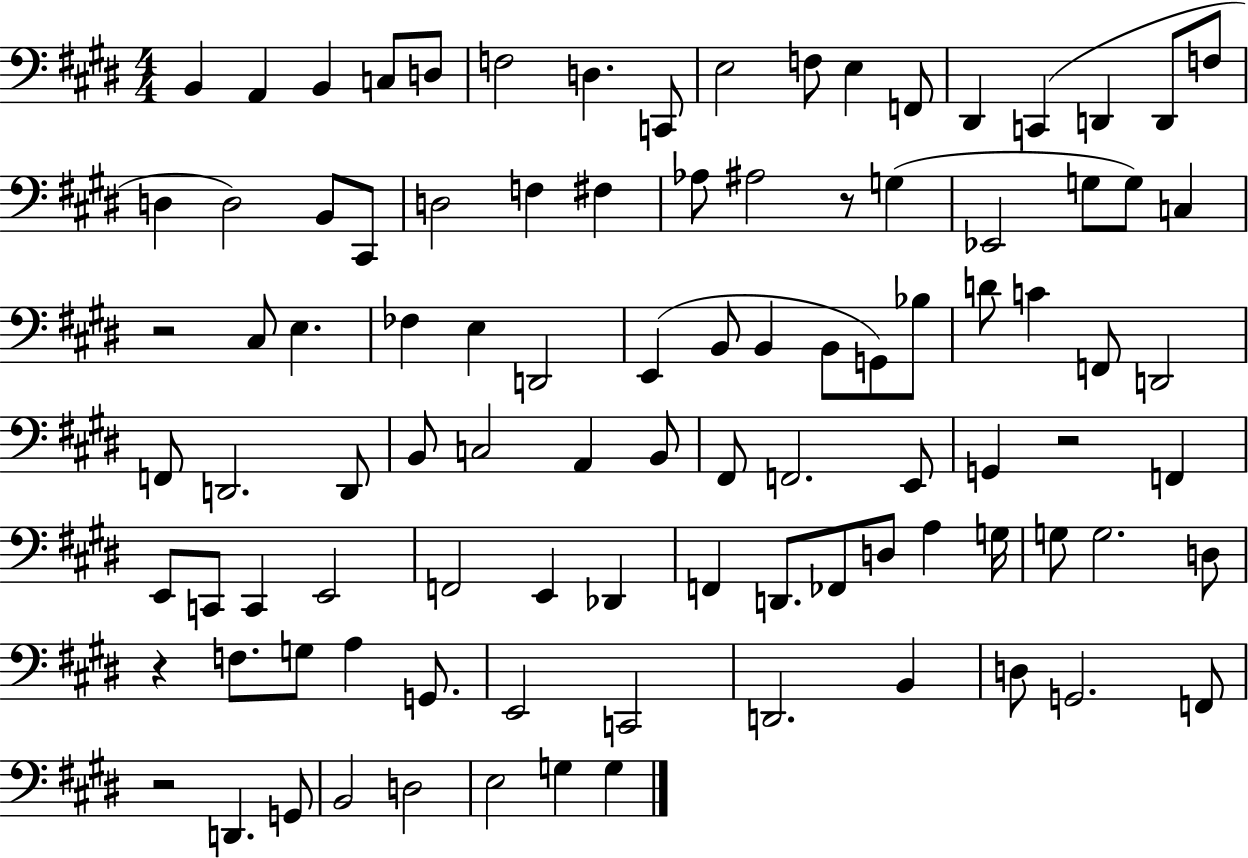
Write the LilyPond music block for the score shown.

{
  \clef bass
  \numericTimeSignature
  \time 4/4
  \key e \major
  b,4 a,4 b,4 c8 d8 | f2 d4. c,8 | e2 f8 e4 f,8 | dis,4 c,4( d,4 d,8 f8 | \break d4 d2) b,8 cis,8 | d2 f4 fis4 | aes8 ais2 r8 g4( | ees,2 g8 g8) c4 | \break r2 cis8 e4. | fes4 e4 d,2 | e,4( b,8 b,4 b,8 g,8) bes8 | d'8 c'4 f,8 d,2 | \break f,8 d,2. d,8 | b,8 c2 a,4 b,8 | fis,8 f,2. e,8 | g,4 r2 f,4 | \break e,8 c,8 c,4 e,2 | f,2 e,4 des,4 | f,4 d,8. fes,8 d8 a4 g16 | g8 g2. d8 | \break r4 f8. g8 a4 g,8. | e,2 c,2 | d,2. b,4 | d8 g,2. f,8 | \break r2 d,4. g,8 | b,2 d2 | e2 g4 g4 | \bar "|."
}